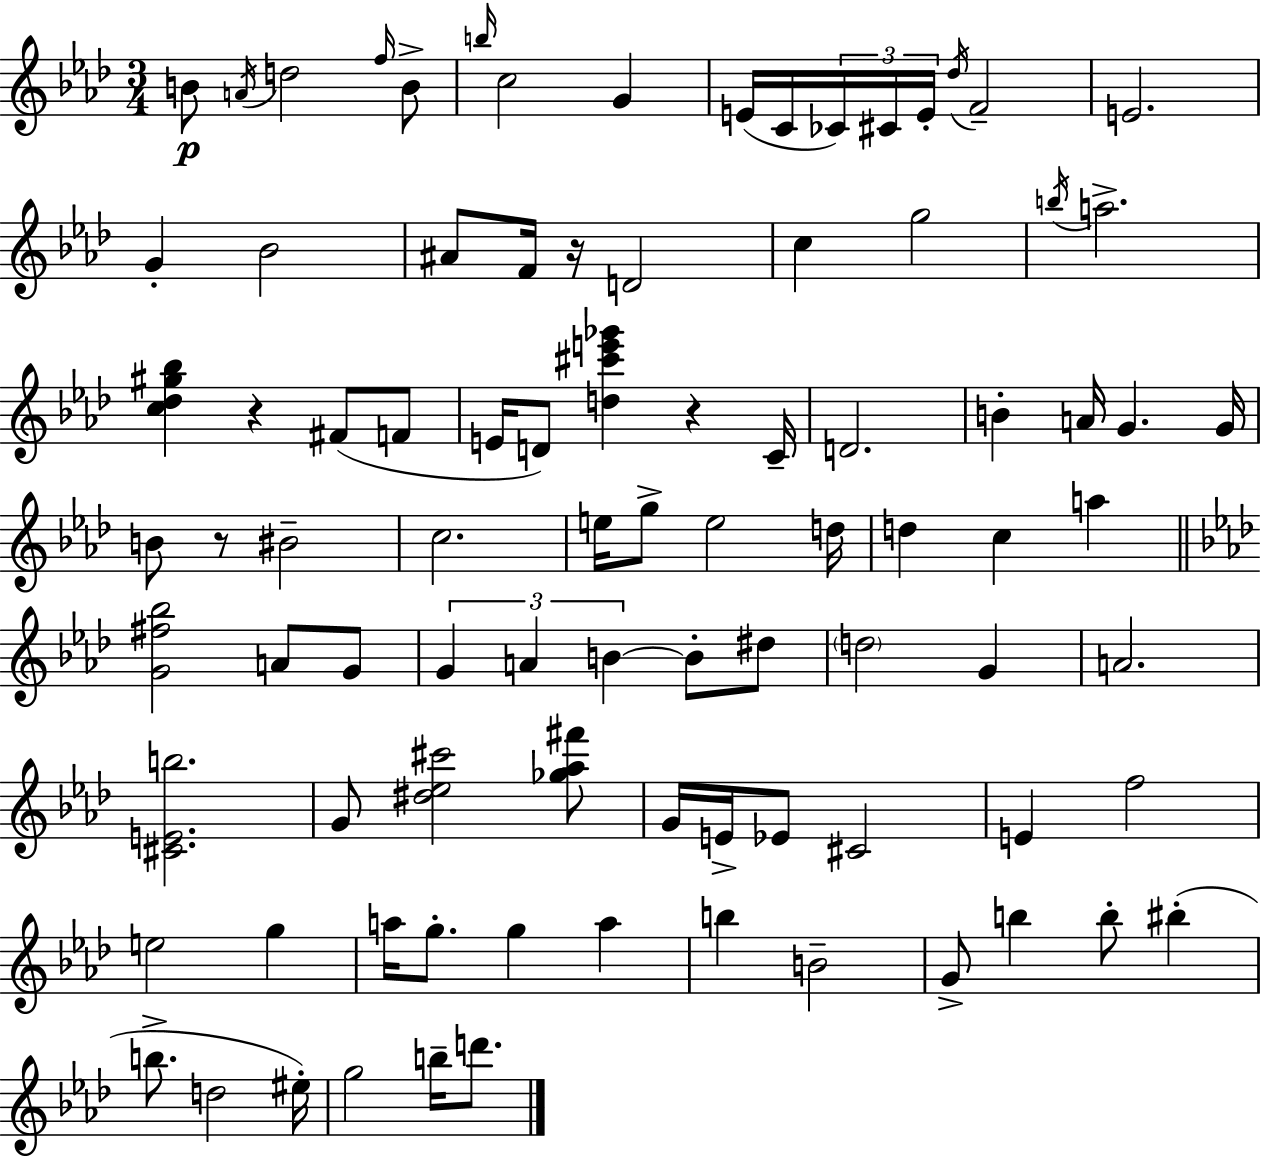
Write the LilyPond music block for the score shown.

{
  \clef treble
  \numericTimeSignature
  \time 3/4
  \key f \minor
  b'8\p \acciaccatura { a'16 } d''2 \grace { f''16 } b'8-> | \grace { b''16 } c''2 g'4 | e'16( c'16 \tuplet 3/2 { ces'16) cis'16 e'16-. } \acciaccatura { des''16 } f'2-- | e'2. | \break g'4-. bes'2 | ais'8 f'16 r16 d'2 | c''4 g''2 | \acciaccatura { b''16 } a''2.-> | \break <c'' des'' gis'' bes''>4 r4 fis'8( f'8 | e'16 d'8) <d'' cis''' e''' ges'''>4 r4 c'16-- | d'2. | b'4-. a'16 g'4. g'16 | \break b'8 r8 bis'2-- | c''2. | e''16 g''8-> e''2 d''16 | d''4 c''4 a''4 | \break \bar "||" \break \key aes \major <g' fis'' bes''>2 a'8 g'8 | \tuplet 3/2 { g'4 a'4 b'4~ } b'8-. dis''8 | \parenthesize d''2 g'4 | a'2. | \break <cis' e' b''>2. | g'8 <dis'' ees'' cis'''>2 <ges'' aes'' fis'''>8 | g'16 e'16-> ees'8 cis'2 | e'4 f''2 | \break e''2 g''4 | a''16 g''8.-. g''4 a''4 | b''4 b'2-- | g'8-> b''4 b''8-. bis''4-.( | \break b''8.-> d''2 eis''16-.) | g''2 b''16-- d'''8. | \bar "|."
}